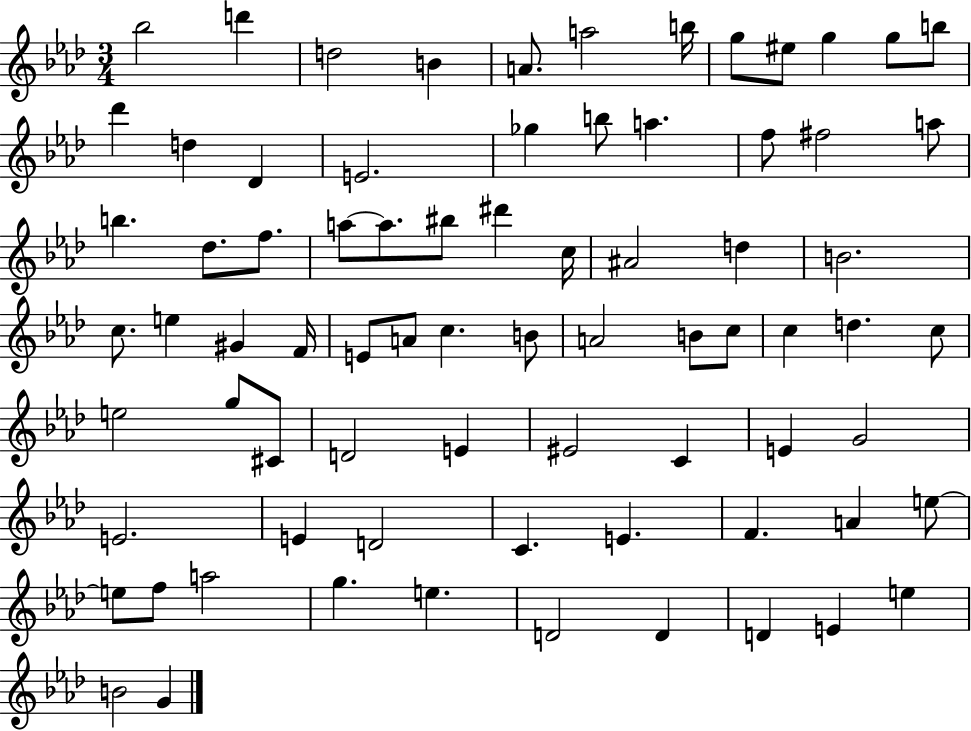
Bb5/h D6/q D5/h B4/q A4/e. A5/h B5/s G5/e E#5/e G5/q G5/e B5/e Db6/q D5/q Db4/q E4/h. Gb5/q B5/e A5/q. F5/e F#5/h A5/e B5/q. Db5/e. F5/e. A5/e A5/e. B#5/e D#6/q C5/s A#4/h D5/q B4/h. C5/e. E5/q G#4/q F4/s E4/e A4/e C5/q. B4/e A4/h B4/e C5/e C5/q D5/q. C5/e E5/h G5/e C#4/e D4/h E4/q E#4/h C4/q E4/q G4/h E4/h. E4/q D4/h C4/q. E4/q. F4/q. A4/q E5/e E5/e F5/e A5/h G5/q. E5/q. D4/h D4/q D4/q E4/q E5/q B4/h G4/q